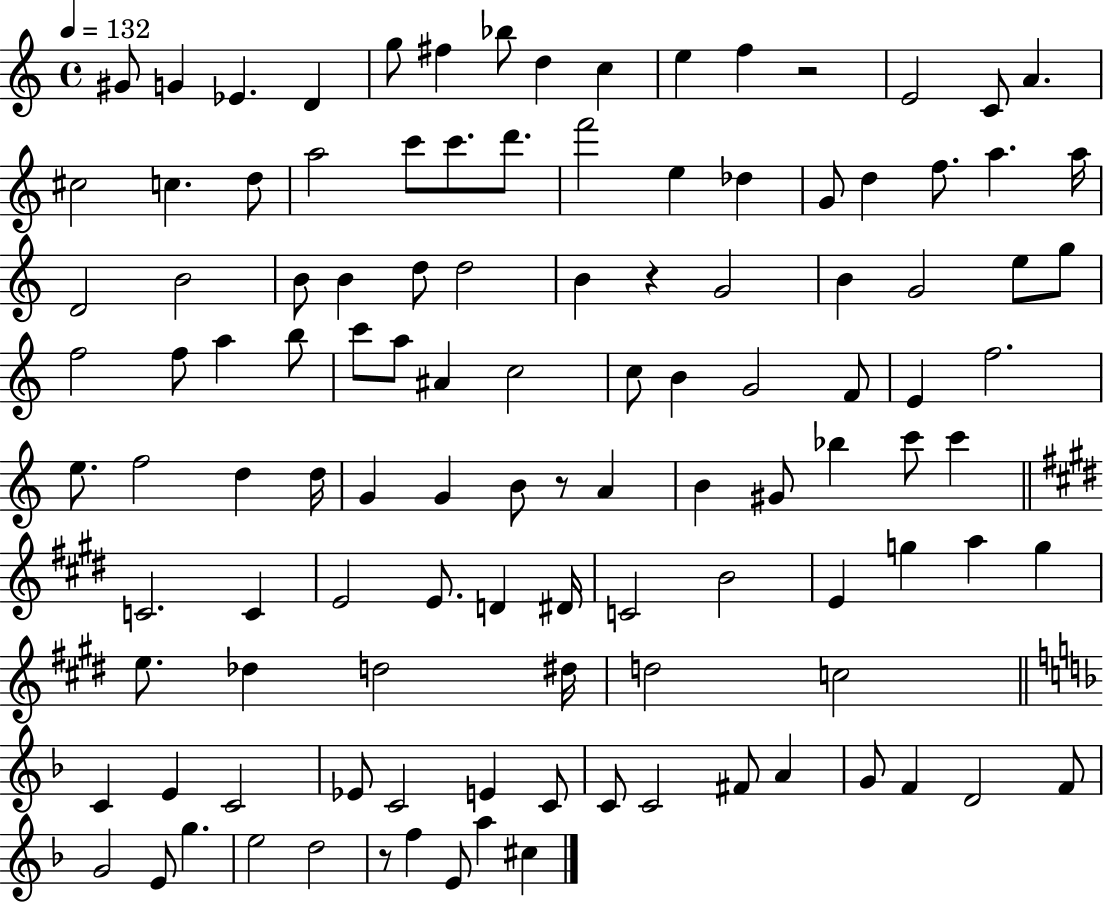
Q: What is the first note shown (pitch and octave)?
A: G#4